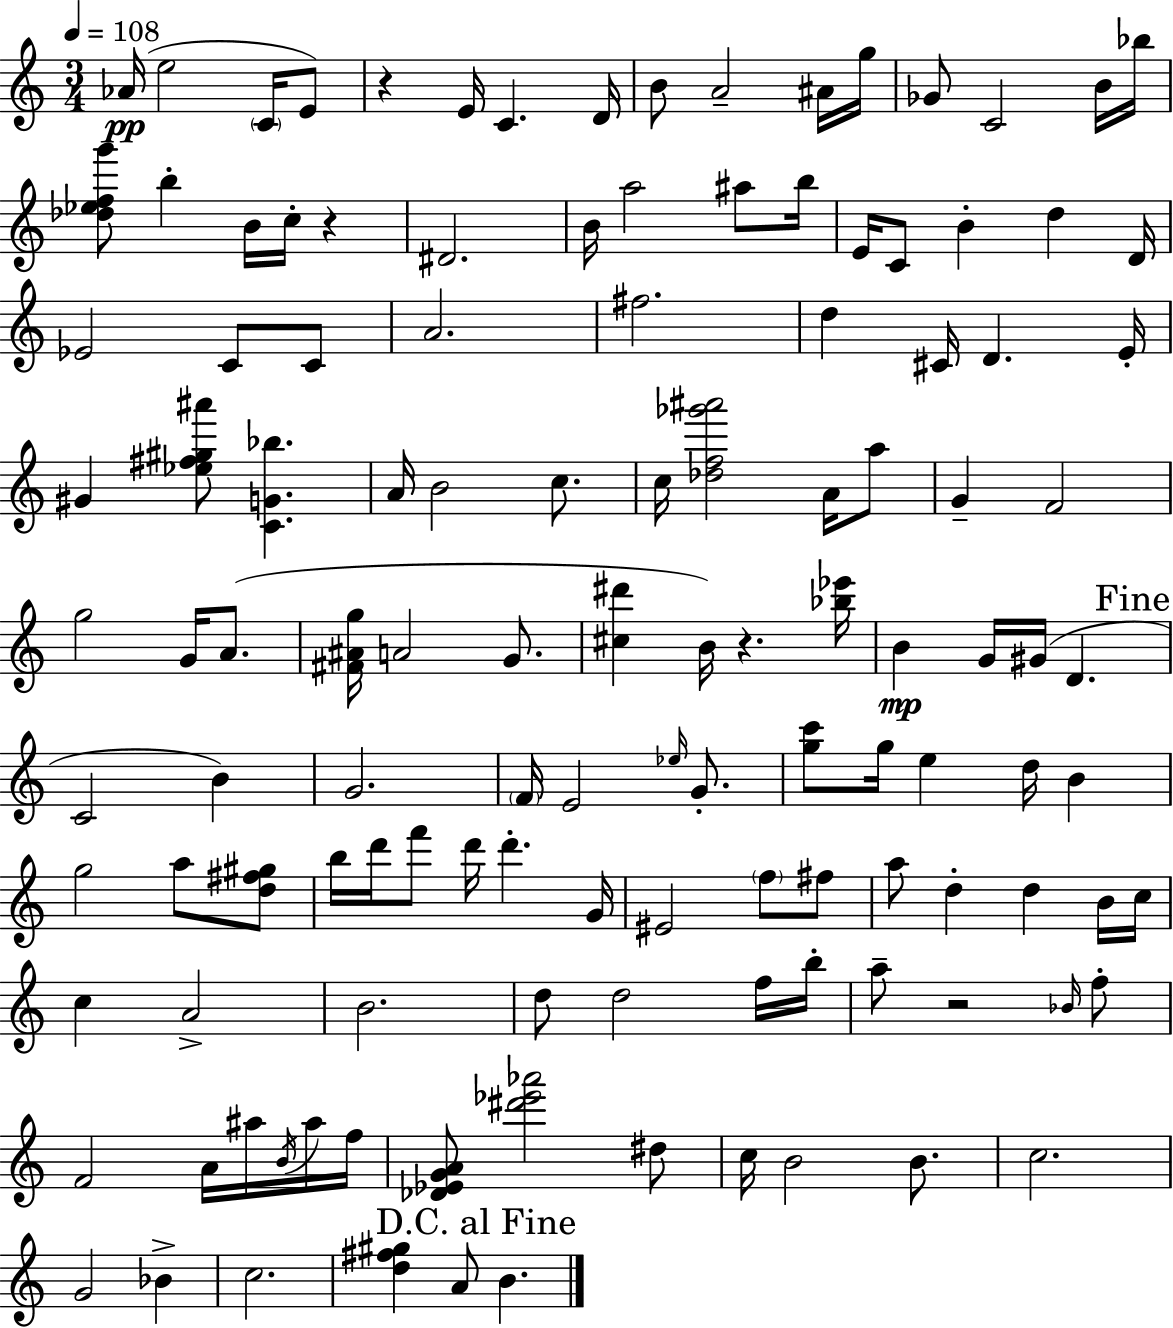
Ab4/s E5/h C4/s E4/e R/q E4/s C4/q. D4/s B4/e A4/h A#4/s G5/s Gb4/e C4/h B4/s Bb5/s [Db5,Eb5,F5,G6]/e B5/q B4/s C5/s R/q D#4/h. B4/s A5/h A#5/e B5/s E4/s C4/e B4/q D5/q D4/s Eb4/h C4/e C4/e A4/h. F#5/h. D5/q C#4/s D4/q. E4/s G#4/q [Eb5,F#5,G#5,A#6]/e [C4,G4,Bb5]/q. A4/s B4/h C5/e. C5/s [Db5,F5,Gb6,A#6]/h A4/s A5/e G4/q F4/h G5/h G4/s A4/e. [F#4,A#4,G5]/s A4/h G4/e. [C#5,D#6]/q B4/s R/q. [Bb5,Eb6]/s B4/q G4/s G#4/s D4/q. C4/h B4/q G4/h. F4/s E4/h {Eb5/s} G4/e. [G5,C6]/e G5/s E5/q D5/s B4/q G5/h A5/e [D5,F#5,G#5]/e B5/s D6/s F6/e D6/s D6/q. G4/s E#4/h F5/e F#5/e A5/e D5/q D5/q B4/s C5/s C5/q A4/h B4/h. D5/e D5/h F5/s B5/s A5/e R/h {Bb4/s} F5/e F4/h A4/s A#5/s {B4/s} A#5/s F5/s [Db4,Eb4,G4,A4]/e [D#6,Eb6,Ab6]/h D#5/e C5/s B4/h B4/e. C5/h. G4/h Bb4/q C5/h. [D5,F#5,G#5]/q A4/e B4/q.